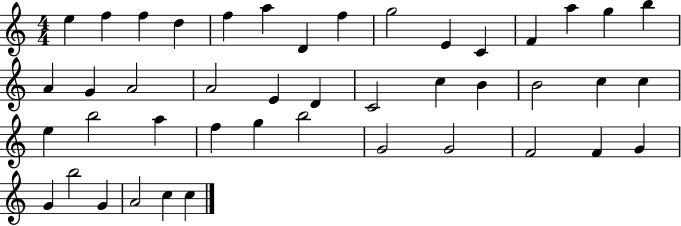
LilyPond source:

{
  \clef treble
  \numericTimeSignature
  \time 4/4
  \key c \major
  e''4 f''4 f''4 d''4 | f''4 a''4 d'4 f''4 | g''2 e'4 c'4 | f'4 a''4 g''4 b''4 | \break a'4 g'4 a'2 | a'2 e'4 d'4 | c'2 c''4 b'4 | b'2 c''4 c''4 | \break e''4 b''2 a''4 | f''4 g''4 b''2 | g'2 g'2 | f'2 f'4 g'4 | \break g'4 b''2 g'4 | a'2 c''4 c''4 | \bar "|."
}